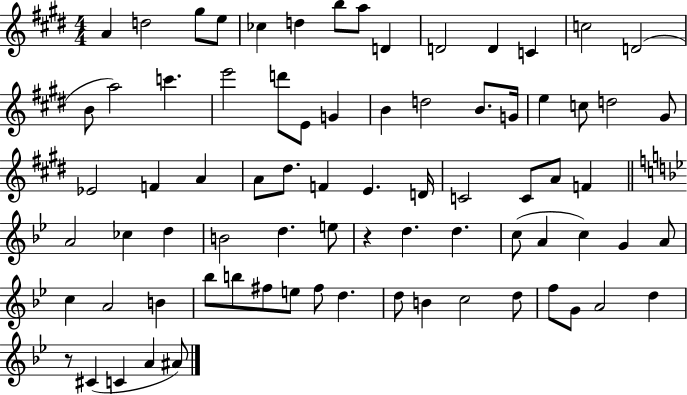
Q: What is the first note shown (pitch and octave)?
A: A4